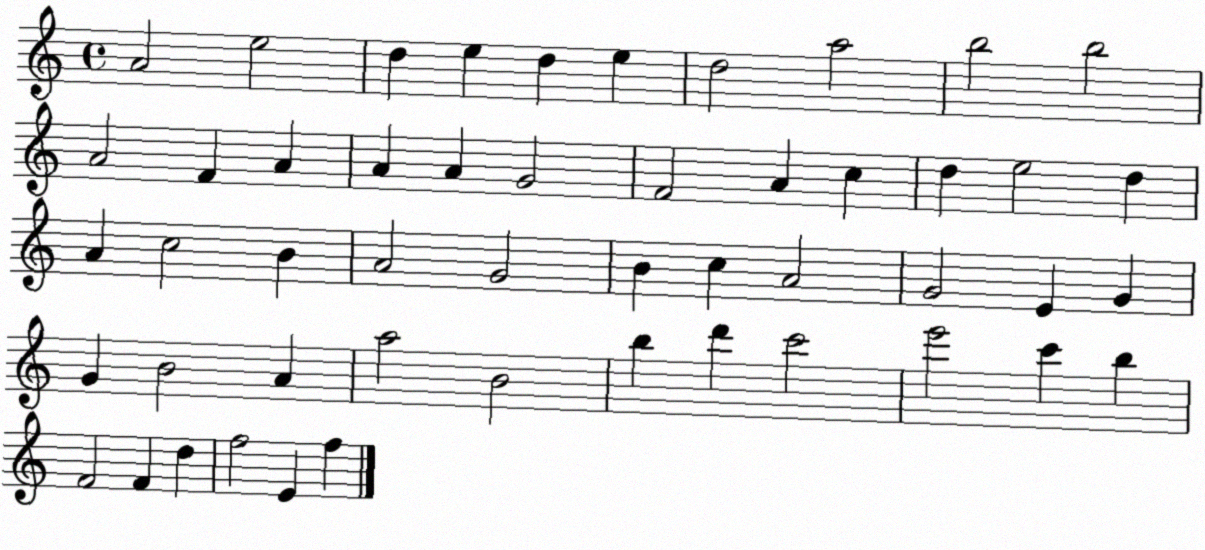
X:1
T:
M:C
L:1/8
K:C
A4 e4 | d2 e2 d2 e2 | d4 a4 | b4 b4 |
A4 F2 A2 | A2 A2 G4 | F4 A2 c2 | d2 e4 d2 |
A2 c4 B2 | A4 G4 | B2 c2 A4 | G4 E2 G2 |
G2 B4 A2 | a4 B4 | b2 d'2 c'4 | e'4 c'2 b2 |
F4 F2 d2 | f4 E2 f2 |]